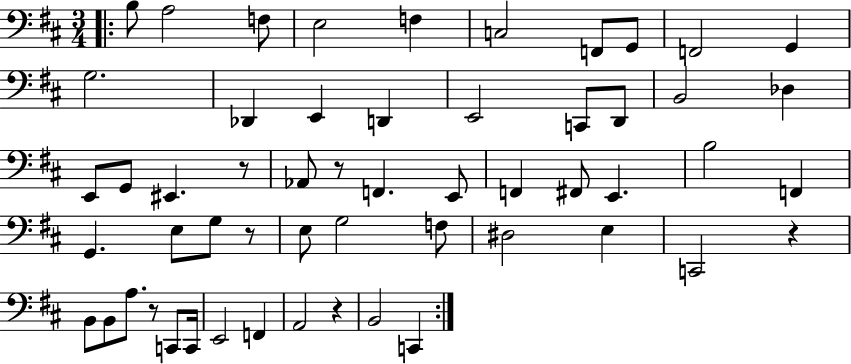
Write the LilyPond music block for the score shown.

{
  \clef bass
  \numericTimeSignature
  \time 3/4
  \key d \major
  \repeat volta 2 { \bar ".|:" b8 a2 f8 | e2 f4 | c2 f,8 g,8 | f,2 g,4 | \break g2. | des,4 e,4 d,4 | e,2 c,8 d,8 | b,2 des4 | \break e,8 g,8 eis,4. r8 | aes,8 r8 f,4. e,8 | f,4 fis,8 e,4. | b2 f,4 | \break g,4. e8 g8 r8 | e8 g2 f8 | dis2 e4 | c,2 r4 | \break b,8 b,8 a8. r8 c,8 c,16 | e,2 f,4 | a,2 r4 | b,2 c,4 | \break }
}